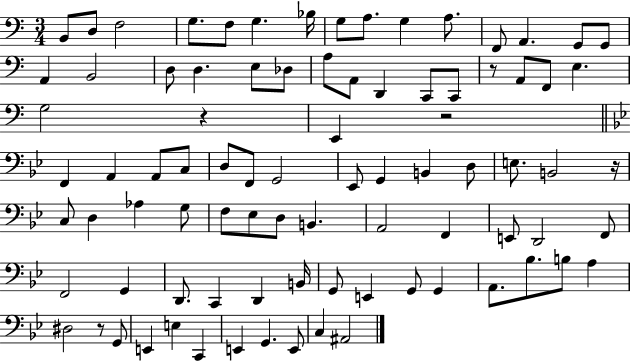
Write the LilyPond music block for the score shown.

{
  \clef bass
  \numericTimeSignature
  \time 3/4
  \key c \major
  b,8 d8 f2 | g8. f8 g4. bes16 | g8 a8. g4 a8. | f,8 a,4. g,8 g,8 | \break a,4 b,2 | d8 d4. e8 des8 | a8 a,8 d,4 c,8 c,8 | r8 a,8 f,8 e4. | \break g2 r4 | e,4 r2 | \bar "||" \break \key bes \major f,4 a,4 a,8 c8 | d8 f,8 g,2 | ees,8 g,4 b,4 d8 | e8. b,2 r16 | \break c8 d4 aes4 g8 | f8 ees8 d8 b,4. | a,2 f,4 | e,8 d,2 f,8 | \break f,2 g,4 | d,8. c,4 d,4 b,16 | g,8 e,4 g,8 g,4 | a,8. bes8. b8 a4 | \break dis2 r8 g,8 | e,4 e4 c,4 | e,4 g,4. e,8 | c4 ais,2 | \break \bar "|."
}